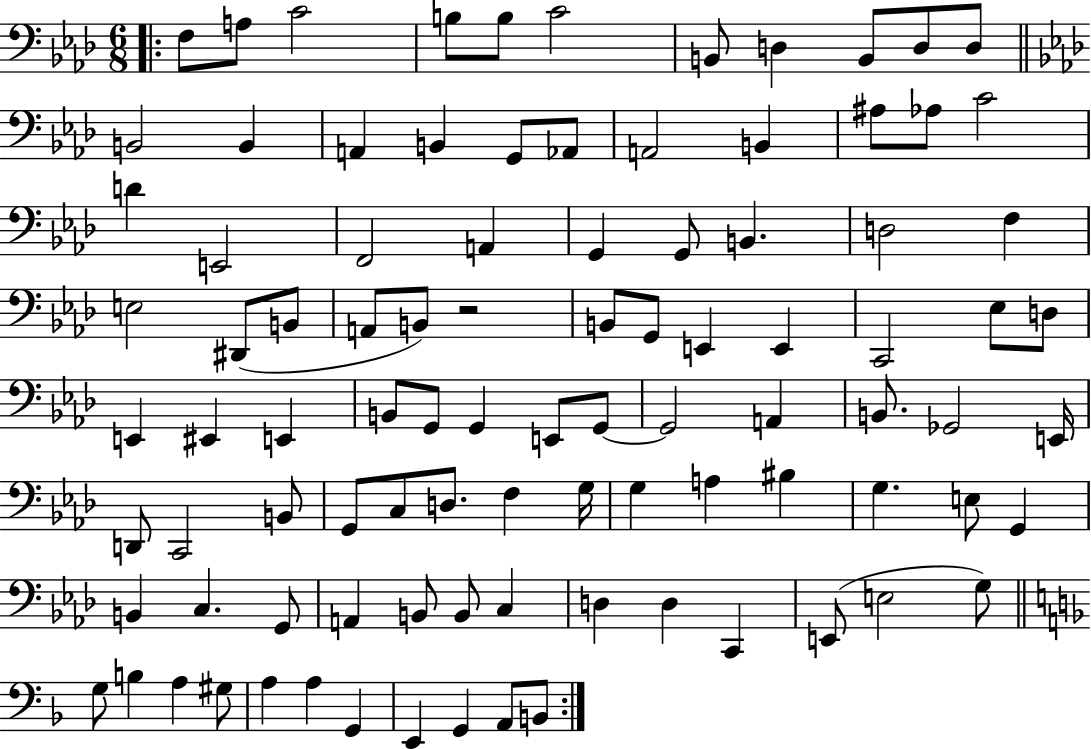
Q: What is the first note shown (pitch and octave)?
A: F3